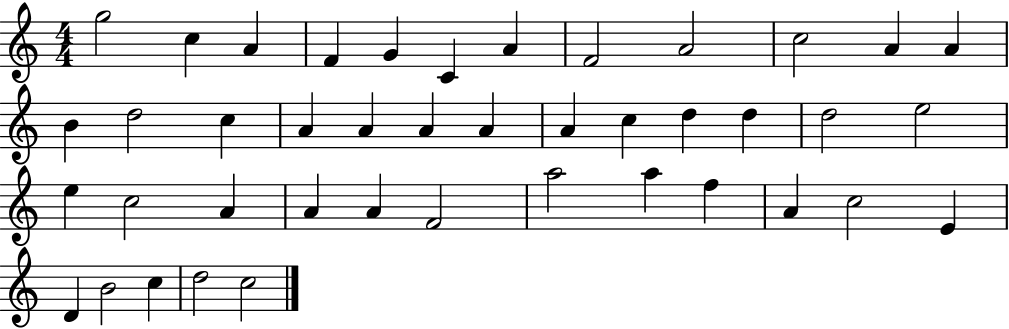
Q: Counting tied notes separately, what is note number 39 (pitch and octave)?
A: B4